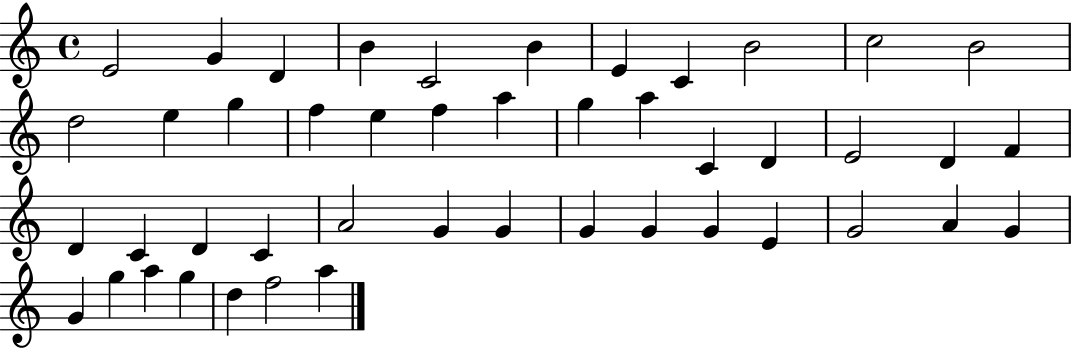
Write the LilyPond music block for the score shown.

{
  \clef treble
  \time 4/4
  \defaultTimeSignature
  \key c \major
  e'2 g'4 d'4 | b'4 c'2 b'4 | e'4 c'4 b'2 | c''2 b'2 | \break d''2 e''4 g''4 | f''4 e''4 f''4 a''4 | g''4 a''4 c'4 d'4 | e'2 d'4 f'4 | \break d'4 c'4 d'4 c'4 | a'2 g'4 g'4 | g'4 g'4 g'4 e'4 | g'2 a'4 g'4 | \break g'4 g''4 a''4 g''4 | d''4 f''2 a''4 | \bar "|."
}